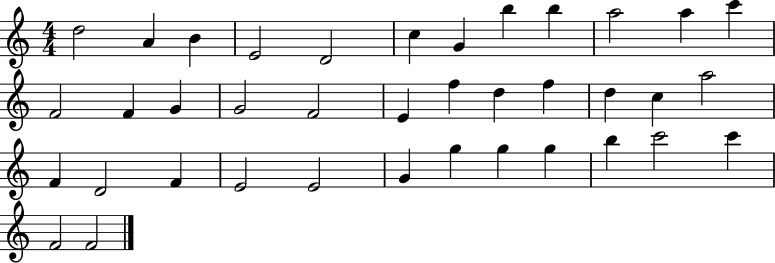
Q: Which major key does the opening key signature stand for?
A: C major